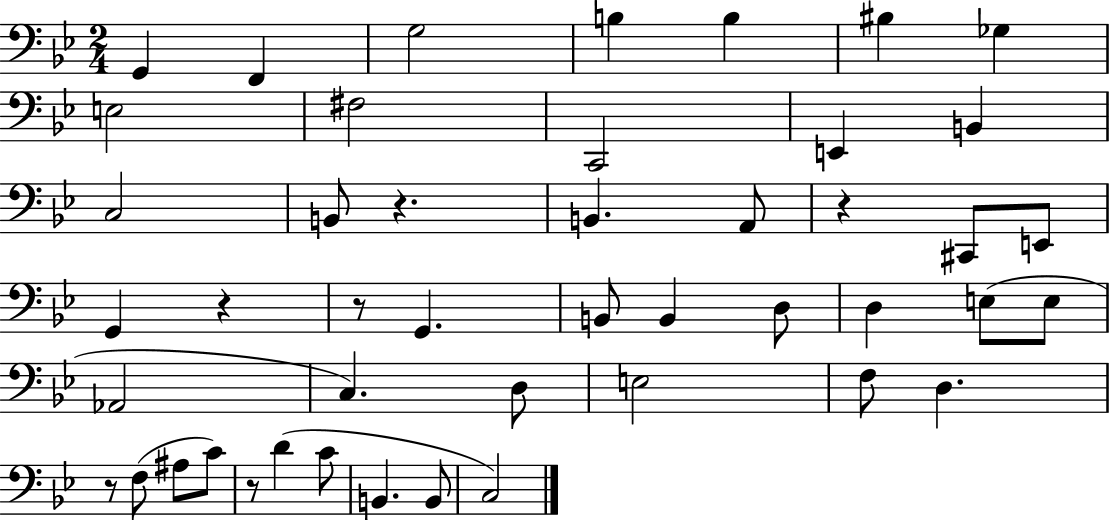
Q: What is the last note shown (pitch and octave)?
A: C3